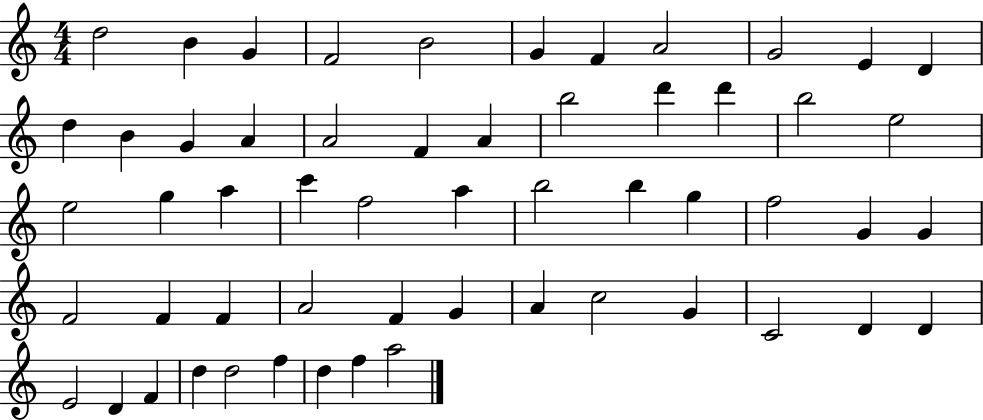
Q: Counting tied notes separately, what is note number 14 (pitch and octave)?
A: G4